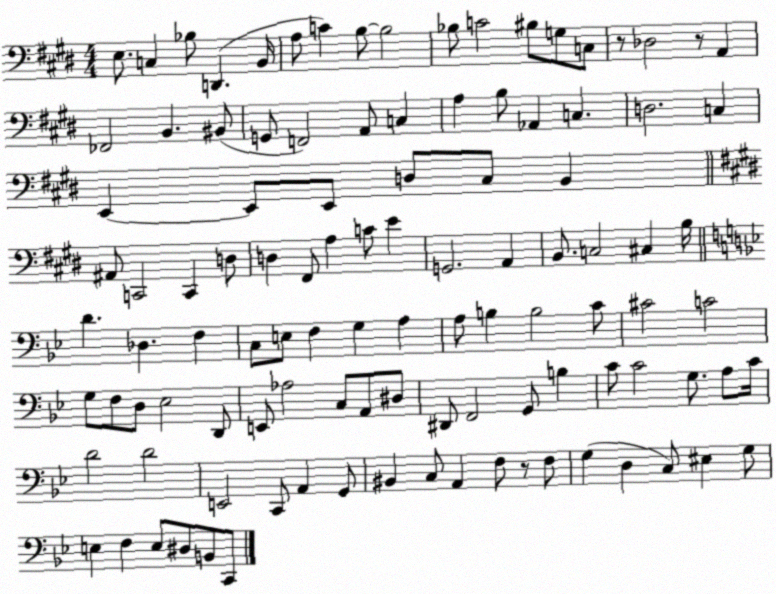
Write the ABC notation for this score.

X:1
T:
M:4/4
L:1/8
K:E clef=bass
E,3/2 =C,2 _B, (=D,,3 =B,,/2 | A, =C2) B,- B,4 | _B, =C4 ^B, =G, =C, | z _D,4 z A,,2 |
_F,,4 B,,3 (^B,, | =G,, =F,,4) A,, =C,2 | A,2 B, _A,,2 =C,3 | =D,6 =C,2 |
E,,2- E,, E,, =D, C, B,,2 ||
K:E clef=bass
^A,, =C,,4 =C,,2 =D, | =D,2 F,, A,2 =C E2 | =G,,6 A,,2 | B,,3/2 =C,4 ^C,2 B,/2 ||
K:Bb clef=bass
D3 _D,3 F,2 | C, =E, F,2 G,2 A,2 | A, =B,2 =B,4 C | ^C4 =C4 |
G, F, D, E,4 D,, | =E,, _A,4 C, =A,, ^D, | ^D,, F,,4 G,, =B,2 | C C4 G,3/2 A, C/2 |
D4 D4 | =E,,4 C,, A,,2 G,, | ^B,,2 C, A,,2 F, z F, | (G,2 D,2 C,) ^E,2 G, |
=E,2 F,2 =E, ^D, =B,, C,, |]